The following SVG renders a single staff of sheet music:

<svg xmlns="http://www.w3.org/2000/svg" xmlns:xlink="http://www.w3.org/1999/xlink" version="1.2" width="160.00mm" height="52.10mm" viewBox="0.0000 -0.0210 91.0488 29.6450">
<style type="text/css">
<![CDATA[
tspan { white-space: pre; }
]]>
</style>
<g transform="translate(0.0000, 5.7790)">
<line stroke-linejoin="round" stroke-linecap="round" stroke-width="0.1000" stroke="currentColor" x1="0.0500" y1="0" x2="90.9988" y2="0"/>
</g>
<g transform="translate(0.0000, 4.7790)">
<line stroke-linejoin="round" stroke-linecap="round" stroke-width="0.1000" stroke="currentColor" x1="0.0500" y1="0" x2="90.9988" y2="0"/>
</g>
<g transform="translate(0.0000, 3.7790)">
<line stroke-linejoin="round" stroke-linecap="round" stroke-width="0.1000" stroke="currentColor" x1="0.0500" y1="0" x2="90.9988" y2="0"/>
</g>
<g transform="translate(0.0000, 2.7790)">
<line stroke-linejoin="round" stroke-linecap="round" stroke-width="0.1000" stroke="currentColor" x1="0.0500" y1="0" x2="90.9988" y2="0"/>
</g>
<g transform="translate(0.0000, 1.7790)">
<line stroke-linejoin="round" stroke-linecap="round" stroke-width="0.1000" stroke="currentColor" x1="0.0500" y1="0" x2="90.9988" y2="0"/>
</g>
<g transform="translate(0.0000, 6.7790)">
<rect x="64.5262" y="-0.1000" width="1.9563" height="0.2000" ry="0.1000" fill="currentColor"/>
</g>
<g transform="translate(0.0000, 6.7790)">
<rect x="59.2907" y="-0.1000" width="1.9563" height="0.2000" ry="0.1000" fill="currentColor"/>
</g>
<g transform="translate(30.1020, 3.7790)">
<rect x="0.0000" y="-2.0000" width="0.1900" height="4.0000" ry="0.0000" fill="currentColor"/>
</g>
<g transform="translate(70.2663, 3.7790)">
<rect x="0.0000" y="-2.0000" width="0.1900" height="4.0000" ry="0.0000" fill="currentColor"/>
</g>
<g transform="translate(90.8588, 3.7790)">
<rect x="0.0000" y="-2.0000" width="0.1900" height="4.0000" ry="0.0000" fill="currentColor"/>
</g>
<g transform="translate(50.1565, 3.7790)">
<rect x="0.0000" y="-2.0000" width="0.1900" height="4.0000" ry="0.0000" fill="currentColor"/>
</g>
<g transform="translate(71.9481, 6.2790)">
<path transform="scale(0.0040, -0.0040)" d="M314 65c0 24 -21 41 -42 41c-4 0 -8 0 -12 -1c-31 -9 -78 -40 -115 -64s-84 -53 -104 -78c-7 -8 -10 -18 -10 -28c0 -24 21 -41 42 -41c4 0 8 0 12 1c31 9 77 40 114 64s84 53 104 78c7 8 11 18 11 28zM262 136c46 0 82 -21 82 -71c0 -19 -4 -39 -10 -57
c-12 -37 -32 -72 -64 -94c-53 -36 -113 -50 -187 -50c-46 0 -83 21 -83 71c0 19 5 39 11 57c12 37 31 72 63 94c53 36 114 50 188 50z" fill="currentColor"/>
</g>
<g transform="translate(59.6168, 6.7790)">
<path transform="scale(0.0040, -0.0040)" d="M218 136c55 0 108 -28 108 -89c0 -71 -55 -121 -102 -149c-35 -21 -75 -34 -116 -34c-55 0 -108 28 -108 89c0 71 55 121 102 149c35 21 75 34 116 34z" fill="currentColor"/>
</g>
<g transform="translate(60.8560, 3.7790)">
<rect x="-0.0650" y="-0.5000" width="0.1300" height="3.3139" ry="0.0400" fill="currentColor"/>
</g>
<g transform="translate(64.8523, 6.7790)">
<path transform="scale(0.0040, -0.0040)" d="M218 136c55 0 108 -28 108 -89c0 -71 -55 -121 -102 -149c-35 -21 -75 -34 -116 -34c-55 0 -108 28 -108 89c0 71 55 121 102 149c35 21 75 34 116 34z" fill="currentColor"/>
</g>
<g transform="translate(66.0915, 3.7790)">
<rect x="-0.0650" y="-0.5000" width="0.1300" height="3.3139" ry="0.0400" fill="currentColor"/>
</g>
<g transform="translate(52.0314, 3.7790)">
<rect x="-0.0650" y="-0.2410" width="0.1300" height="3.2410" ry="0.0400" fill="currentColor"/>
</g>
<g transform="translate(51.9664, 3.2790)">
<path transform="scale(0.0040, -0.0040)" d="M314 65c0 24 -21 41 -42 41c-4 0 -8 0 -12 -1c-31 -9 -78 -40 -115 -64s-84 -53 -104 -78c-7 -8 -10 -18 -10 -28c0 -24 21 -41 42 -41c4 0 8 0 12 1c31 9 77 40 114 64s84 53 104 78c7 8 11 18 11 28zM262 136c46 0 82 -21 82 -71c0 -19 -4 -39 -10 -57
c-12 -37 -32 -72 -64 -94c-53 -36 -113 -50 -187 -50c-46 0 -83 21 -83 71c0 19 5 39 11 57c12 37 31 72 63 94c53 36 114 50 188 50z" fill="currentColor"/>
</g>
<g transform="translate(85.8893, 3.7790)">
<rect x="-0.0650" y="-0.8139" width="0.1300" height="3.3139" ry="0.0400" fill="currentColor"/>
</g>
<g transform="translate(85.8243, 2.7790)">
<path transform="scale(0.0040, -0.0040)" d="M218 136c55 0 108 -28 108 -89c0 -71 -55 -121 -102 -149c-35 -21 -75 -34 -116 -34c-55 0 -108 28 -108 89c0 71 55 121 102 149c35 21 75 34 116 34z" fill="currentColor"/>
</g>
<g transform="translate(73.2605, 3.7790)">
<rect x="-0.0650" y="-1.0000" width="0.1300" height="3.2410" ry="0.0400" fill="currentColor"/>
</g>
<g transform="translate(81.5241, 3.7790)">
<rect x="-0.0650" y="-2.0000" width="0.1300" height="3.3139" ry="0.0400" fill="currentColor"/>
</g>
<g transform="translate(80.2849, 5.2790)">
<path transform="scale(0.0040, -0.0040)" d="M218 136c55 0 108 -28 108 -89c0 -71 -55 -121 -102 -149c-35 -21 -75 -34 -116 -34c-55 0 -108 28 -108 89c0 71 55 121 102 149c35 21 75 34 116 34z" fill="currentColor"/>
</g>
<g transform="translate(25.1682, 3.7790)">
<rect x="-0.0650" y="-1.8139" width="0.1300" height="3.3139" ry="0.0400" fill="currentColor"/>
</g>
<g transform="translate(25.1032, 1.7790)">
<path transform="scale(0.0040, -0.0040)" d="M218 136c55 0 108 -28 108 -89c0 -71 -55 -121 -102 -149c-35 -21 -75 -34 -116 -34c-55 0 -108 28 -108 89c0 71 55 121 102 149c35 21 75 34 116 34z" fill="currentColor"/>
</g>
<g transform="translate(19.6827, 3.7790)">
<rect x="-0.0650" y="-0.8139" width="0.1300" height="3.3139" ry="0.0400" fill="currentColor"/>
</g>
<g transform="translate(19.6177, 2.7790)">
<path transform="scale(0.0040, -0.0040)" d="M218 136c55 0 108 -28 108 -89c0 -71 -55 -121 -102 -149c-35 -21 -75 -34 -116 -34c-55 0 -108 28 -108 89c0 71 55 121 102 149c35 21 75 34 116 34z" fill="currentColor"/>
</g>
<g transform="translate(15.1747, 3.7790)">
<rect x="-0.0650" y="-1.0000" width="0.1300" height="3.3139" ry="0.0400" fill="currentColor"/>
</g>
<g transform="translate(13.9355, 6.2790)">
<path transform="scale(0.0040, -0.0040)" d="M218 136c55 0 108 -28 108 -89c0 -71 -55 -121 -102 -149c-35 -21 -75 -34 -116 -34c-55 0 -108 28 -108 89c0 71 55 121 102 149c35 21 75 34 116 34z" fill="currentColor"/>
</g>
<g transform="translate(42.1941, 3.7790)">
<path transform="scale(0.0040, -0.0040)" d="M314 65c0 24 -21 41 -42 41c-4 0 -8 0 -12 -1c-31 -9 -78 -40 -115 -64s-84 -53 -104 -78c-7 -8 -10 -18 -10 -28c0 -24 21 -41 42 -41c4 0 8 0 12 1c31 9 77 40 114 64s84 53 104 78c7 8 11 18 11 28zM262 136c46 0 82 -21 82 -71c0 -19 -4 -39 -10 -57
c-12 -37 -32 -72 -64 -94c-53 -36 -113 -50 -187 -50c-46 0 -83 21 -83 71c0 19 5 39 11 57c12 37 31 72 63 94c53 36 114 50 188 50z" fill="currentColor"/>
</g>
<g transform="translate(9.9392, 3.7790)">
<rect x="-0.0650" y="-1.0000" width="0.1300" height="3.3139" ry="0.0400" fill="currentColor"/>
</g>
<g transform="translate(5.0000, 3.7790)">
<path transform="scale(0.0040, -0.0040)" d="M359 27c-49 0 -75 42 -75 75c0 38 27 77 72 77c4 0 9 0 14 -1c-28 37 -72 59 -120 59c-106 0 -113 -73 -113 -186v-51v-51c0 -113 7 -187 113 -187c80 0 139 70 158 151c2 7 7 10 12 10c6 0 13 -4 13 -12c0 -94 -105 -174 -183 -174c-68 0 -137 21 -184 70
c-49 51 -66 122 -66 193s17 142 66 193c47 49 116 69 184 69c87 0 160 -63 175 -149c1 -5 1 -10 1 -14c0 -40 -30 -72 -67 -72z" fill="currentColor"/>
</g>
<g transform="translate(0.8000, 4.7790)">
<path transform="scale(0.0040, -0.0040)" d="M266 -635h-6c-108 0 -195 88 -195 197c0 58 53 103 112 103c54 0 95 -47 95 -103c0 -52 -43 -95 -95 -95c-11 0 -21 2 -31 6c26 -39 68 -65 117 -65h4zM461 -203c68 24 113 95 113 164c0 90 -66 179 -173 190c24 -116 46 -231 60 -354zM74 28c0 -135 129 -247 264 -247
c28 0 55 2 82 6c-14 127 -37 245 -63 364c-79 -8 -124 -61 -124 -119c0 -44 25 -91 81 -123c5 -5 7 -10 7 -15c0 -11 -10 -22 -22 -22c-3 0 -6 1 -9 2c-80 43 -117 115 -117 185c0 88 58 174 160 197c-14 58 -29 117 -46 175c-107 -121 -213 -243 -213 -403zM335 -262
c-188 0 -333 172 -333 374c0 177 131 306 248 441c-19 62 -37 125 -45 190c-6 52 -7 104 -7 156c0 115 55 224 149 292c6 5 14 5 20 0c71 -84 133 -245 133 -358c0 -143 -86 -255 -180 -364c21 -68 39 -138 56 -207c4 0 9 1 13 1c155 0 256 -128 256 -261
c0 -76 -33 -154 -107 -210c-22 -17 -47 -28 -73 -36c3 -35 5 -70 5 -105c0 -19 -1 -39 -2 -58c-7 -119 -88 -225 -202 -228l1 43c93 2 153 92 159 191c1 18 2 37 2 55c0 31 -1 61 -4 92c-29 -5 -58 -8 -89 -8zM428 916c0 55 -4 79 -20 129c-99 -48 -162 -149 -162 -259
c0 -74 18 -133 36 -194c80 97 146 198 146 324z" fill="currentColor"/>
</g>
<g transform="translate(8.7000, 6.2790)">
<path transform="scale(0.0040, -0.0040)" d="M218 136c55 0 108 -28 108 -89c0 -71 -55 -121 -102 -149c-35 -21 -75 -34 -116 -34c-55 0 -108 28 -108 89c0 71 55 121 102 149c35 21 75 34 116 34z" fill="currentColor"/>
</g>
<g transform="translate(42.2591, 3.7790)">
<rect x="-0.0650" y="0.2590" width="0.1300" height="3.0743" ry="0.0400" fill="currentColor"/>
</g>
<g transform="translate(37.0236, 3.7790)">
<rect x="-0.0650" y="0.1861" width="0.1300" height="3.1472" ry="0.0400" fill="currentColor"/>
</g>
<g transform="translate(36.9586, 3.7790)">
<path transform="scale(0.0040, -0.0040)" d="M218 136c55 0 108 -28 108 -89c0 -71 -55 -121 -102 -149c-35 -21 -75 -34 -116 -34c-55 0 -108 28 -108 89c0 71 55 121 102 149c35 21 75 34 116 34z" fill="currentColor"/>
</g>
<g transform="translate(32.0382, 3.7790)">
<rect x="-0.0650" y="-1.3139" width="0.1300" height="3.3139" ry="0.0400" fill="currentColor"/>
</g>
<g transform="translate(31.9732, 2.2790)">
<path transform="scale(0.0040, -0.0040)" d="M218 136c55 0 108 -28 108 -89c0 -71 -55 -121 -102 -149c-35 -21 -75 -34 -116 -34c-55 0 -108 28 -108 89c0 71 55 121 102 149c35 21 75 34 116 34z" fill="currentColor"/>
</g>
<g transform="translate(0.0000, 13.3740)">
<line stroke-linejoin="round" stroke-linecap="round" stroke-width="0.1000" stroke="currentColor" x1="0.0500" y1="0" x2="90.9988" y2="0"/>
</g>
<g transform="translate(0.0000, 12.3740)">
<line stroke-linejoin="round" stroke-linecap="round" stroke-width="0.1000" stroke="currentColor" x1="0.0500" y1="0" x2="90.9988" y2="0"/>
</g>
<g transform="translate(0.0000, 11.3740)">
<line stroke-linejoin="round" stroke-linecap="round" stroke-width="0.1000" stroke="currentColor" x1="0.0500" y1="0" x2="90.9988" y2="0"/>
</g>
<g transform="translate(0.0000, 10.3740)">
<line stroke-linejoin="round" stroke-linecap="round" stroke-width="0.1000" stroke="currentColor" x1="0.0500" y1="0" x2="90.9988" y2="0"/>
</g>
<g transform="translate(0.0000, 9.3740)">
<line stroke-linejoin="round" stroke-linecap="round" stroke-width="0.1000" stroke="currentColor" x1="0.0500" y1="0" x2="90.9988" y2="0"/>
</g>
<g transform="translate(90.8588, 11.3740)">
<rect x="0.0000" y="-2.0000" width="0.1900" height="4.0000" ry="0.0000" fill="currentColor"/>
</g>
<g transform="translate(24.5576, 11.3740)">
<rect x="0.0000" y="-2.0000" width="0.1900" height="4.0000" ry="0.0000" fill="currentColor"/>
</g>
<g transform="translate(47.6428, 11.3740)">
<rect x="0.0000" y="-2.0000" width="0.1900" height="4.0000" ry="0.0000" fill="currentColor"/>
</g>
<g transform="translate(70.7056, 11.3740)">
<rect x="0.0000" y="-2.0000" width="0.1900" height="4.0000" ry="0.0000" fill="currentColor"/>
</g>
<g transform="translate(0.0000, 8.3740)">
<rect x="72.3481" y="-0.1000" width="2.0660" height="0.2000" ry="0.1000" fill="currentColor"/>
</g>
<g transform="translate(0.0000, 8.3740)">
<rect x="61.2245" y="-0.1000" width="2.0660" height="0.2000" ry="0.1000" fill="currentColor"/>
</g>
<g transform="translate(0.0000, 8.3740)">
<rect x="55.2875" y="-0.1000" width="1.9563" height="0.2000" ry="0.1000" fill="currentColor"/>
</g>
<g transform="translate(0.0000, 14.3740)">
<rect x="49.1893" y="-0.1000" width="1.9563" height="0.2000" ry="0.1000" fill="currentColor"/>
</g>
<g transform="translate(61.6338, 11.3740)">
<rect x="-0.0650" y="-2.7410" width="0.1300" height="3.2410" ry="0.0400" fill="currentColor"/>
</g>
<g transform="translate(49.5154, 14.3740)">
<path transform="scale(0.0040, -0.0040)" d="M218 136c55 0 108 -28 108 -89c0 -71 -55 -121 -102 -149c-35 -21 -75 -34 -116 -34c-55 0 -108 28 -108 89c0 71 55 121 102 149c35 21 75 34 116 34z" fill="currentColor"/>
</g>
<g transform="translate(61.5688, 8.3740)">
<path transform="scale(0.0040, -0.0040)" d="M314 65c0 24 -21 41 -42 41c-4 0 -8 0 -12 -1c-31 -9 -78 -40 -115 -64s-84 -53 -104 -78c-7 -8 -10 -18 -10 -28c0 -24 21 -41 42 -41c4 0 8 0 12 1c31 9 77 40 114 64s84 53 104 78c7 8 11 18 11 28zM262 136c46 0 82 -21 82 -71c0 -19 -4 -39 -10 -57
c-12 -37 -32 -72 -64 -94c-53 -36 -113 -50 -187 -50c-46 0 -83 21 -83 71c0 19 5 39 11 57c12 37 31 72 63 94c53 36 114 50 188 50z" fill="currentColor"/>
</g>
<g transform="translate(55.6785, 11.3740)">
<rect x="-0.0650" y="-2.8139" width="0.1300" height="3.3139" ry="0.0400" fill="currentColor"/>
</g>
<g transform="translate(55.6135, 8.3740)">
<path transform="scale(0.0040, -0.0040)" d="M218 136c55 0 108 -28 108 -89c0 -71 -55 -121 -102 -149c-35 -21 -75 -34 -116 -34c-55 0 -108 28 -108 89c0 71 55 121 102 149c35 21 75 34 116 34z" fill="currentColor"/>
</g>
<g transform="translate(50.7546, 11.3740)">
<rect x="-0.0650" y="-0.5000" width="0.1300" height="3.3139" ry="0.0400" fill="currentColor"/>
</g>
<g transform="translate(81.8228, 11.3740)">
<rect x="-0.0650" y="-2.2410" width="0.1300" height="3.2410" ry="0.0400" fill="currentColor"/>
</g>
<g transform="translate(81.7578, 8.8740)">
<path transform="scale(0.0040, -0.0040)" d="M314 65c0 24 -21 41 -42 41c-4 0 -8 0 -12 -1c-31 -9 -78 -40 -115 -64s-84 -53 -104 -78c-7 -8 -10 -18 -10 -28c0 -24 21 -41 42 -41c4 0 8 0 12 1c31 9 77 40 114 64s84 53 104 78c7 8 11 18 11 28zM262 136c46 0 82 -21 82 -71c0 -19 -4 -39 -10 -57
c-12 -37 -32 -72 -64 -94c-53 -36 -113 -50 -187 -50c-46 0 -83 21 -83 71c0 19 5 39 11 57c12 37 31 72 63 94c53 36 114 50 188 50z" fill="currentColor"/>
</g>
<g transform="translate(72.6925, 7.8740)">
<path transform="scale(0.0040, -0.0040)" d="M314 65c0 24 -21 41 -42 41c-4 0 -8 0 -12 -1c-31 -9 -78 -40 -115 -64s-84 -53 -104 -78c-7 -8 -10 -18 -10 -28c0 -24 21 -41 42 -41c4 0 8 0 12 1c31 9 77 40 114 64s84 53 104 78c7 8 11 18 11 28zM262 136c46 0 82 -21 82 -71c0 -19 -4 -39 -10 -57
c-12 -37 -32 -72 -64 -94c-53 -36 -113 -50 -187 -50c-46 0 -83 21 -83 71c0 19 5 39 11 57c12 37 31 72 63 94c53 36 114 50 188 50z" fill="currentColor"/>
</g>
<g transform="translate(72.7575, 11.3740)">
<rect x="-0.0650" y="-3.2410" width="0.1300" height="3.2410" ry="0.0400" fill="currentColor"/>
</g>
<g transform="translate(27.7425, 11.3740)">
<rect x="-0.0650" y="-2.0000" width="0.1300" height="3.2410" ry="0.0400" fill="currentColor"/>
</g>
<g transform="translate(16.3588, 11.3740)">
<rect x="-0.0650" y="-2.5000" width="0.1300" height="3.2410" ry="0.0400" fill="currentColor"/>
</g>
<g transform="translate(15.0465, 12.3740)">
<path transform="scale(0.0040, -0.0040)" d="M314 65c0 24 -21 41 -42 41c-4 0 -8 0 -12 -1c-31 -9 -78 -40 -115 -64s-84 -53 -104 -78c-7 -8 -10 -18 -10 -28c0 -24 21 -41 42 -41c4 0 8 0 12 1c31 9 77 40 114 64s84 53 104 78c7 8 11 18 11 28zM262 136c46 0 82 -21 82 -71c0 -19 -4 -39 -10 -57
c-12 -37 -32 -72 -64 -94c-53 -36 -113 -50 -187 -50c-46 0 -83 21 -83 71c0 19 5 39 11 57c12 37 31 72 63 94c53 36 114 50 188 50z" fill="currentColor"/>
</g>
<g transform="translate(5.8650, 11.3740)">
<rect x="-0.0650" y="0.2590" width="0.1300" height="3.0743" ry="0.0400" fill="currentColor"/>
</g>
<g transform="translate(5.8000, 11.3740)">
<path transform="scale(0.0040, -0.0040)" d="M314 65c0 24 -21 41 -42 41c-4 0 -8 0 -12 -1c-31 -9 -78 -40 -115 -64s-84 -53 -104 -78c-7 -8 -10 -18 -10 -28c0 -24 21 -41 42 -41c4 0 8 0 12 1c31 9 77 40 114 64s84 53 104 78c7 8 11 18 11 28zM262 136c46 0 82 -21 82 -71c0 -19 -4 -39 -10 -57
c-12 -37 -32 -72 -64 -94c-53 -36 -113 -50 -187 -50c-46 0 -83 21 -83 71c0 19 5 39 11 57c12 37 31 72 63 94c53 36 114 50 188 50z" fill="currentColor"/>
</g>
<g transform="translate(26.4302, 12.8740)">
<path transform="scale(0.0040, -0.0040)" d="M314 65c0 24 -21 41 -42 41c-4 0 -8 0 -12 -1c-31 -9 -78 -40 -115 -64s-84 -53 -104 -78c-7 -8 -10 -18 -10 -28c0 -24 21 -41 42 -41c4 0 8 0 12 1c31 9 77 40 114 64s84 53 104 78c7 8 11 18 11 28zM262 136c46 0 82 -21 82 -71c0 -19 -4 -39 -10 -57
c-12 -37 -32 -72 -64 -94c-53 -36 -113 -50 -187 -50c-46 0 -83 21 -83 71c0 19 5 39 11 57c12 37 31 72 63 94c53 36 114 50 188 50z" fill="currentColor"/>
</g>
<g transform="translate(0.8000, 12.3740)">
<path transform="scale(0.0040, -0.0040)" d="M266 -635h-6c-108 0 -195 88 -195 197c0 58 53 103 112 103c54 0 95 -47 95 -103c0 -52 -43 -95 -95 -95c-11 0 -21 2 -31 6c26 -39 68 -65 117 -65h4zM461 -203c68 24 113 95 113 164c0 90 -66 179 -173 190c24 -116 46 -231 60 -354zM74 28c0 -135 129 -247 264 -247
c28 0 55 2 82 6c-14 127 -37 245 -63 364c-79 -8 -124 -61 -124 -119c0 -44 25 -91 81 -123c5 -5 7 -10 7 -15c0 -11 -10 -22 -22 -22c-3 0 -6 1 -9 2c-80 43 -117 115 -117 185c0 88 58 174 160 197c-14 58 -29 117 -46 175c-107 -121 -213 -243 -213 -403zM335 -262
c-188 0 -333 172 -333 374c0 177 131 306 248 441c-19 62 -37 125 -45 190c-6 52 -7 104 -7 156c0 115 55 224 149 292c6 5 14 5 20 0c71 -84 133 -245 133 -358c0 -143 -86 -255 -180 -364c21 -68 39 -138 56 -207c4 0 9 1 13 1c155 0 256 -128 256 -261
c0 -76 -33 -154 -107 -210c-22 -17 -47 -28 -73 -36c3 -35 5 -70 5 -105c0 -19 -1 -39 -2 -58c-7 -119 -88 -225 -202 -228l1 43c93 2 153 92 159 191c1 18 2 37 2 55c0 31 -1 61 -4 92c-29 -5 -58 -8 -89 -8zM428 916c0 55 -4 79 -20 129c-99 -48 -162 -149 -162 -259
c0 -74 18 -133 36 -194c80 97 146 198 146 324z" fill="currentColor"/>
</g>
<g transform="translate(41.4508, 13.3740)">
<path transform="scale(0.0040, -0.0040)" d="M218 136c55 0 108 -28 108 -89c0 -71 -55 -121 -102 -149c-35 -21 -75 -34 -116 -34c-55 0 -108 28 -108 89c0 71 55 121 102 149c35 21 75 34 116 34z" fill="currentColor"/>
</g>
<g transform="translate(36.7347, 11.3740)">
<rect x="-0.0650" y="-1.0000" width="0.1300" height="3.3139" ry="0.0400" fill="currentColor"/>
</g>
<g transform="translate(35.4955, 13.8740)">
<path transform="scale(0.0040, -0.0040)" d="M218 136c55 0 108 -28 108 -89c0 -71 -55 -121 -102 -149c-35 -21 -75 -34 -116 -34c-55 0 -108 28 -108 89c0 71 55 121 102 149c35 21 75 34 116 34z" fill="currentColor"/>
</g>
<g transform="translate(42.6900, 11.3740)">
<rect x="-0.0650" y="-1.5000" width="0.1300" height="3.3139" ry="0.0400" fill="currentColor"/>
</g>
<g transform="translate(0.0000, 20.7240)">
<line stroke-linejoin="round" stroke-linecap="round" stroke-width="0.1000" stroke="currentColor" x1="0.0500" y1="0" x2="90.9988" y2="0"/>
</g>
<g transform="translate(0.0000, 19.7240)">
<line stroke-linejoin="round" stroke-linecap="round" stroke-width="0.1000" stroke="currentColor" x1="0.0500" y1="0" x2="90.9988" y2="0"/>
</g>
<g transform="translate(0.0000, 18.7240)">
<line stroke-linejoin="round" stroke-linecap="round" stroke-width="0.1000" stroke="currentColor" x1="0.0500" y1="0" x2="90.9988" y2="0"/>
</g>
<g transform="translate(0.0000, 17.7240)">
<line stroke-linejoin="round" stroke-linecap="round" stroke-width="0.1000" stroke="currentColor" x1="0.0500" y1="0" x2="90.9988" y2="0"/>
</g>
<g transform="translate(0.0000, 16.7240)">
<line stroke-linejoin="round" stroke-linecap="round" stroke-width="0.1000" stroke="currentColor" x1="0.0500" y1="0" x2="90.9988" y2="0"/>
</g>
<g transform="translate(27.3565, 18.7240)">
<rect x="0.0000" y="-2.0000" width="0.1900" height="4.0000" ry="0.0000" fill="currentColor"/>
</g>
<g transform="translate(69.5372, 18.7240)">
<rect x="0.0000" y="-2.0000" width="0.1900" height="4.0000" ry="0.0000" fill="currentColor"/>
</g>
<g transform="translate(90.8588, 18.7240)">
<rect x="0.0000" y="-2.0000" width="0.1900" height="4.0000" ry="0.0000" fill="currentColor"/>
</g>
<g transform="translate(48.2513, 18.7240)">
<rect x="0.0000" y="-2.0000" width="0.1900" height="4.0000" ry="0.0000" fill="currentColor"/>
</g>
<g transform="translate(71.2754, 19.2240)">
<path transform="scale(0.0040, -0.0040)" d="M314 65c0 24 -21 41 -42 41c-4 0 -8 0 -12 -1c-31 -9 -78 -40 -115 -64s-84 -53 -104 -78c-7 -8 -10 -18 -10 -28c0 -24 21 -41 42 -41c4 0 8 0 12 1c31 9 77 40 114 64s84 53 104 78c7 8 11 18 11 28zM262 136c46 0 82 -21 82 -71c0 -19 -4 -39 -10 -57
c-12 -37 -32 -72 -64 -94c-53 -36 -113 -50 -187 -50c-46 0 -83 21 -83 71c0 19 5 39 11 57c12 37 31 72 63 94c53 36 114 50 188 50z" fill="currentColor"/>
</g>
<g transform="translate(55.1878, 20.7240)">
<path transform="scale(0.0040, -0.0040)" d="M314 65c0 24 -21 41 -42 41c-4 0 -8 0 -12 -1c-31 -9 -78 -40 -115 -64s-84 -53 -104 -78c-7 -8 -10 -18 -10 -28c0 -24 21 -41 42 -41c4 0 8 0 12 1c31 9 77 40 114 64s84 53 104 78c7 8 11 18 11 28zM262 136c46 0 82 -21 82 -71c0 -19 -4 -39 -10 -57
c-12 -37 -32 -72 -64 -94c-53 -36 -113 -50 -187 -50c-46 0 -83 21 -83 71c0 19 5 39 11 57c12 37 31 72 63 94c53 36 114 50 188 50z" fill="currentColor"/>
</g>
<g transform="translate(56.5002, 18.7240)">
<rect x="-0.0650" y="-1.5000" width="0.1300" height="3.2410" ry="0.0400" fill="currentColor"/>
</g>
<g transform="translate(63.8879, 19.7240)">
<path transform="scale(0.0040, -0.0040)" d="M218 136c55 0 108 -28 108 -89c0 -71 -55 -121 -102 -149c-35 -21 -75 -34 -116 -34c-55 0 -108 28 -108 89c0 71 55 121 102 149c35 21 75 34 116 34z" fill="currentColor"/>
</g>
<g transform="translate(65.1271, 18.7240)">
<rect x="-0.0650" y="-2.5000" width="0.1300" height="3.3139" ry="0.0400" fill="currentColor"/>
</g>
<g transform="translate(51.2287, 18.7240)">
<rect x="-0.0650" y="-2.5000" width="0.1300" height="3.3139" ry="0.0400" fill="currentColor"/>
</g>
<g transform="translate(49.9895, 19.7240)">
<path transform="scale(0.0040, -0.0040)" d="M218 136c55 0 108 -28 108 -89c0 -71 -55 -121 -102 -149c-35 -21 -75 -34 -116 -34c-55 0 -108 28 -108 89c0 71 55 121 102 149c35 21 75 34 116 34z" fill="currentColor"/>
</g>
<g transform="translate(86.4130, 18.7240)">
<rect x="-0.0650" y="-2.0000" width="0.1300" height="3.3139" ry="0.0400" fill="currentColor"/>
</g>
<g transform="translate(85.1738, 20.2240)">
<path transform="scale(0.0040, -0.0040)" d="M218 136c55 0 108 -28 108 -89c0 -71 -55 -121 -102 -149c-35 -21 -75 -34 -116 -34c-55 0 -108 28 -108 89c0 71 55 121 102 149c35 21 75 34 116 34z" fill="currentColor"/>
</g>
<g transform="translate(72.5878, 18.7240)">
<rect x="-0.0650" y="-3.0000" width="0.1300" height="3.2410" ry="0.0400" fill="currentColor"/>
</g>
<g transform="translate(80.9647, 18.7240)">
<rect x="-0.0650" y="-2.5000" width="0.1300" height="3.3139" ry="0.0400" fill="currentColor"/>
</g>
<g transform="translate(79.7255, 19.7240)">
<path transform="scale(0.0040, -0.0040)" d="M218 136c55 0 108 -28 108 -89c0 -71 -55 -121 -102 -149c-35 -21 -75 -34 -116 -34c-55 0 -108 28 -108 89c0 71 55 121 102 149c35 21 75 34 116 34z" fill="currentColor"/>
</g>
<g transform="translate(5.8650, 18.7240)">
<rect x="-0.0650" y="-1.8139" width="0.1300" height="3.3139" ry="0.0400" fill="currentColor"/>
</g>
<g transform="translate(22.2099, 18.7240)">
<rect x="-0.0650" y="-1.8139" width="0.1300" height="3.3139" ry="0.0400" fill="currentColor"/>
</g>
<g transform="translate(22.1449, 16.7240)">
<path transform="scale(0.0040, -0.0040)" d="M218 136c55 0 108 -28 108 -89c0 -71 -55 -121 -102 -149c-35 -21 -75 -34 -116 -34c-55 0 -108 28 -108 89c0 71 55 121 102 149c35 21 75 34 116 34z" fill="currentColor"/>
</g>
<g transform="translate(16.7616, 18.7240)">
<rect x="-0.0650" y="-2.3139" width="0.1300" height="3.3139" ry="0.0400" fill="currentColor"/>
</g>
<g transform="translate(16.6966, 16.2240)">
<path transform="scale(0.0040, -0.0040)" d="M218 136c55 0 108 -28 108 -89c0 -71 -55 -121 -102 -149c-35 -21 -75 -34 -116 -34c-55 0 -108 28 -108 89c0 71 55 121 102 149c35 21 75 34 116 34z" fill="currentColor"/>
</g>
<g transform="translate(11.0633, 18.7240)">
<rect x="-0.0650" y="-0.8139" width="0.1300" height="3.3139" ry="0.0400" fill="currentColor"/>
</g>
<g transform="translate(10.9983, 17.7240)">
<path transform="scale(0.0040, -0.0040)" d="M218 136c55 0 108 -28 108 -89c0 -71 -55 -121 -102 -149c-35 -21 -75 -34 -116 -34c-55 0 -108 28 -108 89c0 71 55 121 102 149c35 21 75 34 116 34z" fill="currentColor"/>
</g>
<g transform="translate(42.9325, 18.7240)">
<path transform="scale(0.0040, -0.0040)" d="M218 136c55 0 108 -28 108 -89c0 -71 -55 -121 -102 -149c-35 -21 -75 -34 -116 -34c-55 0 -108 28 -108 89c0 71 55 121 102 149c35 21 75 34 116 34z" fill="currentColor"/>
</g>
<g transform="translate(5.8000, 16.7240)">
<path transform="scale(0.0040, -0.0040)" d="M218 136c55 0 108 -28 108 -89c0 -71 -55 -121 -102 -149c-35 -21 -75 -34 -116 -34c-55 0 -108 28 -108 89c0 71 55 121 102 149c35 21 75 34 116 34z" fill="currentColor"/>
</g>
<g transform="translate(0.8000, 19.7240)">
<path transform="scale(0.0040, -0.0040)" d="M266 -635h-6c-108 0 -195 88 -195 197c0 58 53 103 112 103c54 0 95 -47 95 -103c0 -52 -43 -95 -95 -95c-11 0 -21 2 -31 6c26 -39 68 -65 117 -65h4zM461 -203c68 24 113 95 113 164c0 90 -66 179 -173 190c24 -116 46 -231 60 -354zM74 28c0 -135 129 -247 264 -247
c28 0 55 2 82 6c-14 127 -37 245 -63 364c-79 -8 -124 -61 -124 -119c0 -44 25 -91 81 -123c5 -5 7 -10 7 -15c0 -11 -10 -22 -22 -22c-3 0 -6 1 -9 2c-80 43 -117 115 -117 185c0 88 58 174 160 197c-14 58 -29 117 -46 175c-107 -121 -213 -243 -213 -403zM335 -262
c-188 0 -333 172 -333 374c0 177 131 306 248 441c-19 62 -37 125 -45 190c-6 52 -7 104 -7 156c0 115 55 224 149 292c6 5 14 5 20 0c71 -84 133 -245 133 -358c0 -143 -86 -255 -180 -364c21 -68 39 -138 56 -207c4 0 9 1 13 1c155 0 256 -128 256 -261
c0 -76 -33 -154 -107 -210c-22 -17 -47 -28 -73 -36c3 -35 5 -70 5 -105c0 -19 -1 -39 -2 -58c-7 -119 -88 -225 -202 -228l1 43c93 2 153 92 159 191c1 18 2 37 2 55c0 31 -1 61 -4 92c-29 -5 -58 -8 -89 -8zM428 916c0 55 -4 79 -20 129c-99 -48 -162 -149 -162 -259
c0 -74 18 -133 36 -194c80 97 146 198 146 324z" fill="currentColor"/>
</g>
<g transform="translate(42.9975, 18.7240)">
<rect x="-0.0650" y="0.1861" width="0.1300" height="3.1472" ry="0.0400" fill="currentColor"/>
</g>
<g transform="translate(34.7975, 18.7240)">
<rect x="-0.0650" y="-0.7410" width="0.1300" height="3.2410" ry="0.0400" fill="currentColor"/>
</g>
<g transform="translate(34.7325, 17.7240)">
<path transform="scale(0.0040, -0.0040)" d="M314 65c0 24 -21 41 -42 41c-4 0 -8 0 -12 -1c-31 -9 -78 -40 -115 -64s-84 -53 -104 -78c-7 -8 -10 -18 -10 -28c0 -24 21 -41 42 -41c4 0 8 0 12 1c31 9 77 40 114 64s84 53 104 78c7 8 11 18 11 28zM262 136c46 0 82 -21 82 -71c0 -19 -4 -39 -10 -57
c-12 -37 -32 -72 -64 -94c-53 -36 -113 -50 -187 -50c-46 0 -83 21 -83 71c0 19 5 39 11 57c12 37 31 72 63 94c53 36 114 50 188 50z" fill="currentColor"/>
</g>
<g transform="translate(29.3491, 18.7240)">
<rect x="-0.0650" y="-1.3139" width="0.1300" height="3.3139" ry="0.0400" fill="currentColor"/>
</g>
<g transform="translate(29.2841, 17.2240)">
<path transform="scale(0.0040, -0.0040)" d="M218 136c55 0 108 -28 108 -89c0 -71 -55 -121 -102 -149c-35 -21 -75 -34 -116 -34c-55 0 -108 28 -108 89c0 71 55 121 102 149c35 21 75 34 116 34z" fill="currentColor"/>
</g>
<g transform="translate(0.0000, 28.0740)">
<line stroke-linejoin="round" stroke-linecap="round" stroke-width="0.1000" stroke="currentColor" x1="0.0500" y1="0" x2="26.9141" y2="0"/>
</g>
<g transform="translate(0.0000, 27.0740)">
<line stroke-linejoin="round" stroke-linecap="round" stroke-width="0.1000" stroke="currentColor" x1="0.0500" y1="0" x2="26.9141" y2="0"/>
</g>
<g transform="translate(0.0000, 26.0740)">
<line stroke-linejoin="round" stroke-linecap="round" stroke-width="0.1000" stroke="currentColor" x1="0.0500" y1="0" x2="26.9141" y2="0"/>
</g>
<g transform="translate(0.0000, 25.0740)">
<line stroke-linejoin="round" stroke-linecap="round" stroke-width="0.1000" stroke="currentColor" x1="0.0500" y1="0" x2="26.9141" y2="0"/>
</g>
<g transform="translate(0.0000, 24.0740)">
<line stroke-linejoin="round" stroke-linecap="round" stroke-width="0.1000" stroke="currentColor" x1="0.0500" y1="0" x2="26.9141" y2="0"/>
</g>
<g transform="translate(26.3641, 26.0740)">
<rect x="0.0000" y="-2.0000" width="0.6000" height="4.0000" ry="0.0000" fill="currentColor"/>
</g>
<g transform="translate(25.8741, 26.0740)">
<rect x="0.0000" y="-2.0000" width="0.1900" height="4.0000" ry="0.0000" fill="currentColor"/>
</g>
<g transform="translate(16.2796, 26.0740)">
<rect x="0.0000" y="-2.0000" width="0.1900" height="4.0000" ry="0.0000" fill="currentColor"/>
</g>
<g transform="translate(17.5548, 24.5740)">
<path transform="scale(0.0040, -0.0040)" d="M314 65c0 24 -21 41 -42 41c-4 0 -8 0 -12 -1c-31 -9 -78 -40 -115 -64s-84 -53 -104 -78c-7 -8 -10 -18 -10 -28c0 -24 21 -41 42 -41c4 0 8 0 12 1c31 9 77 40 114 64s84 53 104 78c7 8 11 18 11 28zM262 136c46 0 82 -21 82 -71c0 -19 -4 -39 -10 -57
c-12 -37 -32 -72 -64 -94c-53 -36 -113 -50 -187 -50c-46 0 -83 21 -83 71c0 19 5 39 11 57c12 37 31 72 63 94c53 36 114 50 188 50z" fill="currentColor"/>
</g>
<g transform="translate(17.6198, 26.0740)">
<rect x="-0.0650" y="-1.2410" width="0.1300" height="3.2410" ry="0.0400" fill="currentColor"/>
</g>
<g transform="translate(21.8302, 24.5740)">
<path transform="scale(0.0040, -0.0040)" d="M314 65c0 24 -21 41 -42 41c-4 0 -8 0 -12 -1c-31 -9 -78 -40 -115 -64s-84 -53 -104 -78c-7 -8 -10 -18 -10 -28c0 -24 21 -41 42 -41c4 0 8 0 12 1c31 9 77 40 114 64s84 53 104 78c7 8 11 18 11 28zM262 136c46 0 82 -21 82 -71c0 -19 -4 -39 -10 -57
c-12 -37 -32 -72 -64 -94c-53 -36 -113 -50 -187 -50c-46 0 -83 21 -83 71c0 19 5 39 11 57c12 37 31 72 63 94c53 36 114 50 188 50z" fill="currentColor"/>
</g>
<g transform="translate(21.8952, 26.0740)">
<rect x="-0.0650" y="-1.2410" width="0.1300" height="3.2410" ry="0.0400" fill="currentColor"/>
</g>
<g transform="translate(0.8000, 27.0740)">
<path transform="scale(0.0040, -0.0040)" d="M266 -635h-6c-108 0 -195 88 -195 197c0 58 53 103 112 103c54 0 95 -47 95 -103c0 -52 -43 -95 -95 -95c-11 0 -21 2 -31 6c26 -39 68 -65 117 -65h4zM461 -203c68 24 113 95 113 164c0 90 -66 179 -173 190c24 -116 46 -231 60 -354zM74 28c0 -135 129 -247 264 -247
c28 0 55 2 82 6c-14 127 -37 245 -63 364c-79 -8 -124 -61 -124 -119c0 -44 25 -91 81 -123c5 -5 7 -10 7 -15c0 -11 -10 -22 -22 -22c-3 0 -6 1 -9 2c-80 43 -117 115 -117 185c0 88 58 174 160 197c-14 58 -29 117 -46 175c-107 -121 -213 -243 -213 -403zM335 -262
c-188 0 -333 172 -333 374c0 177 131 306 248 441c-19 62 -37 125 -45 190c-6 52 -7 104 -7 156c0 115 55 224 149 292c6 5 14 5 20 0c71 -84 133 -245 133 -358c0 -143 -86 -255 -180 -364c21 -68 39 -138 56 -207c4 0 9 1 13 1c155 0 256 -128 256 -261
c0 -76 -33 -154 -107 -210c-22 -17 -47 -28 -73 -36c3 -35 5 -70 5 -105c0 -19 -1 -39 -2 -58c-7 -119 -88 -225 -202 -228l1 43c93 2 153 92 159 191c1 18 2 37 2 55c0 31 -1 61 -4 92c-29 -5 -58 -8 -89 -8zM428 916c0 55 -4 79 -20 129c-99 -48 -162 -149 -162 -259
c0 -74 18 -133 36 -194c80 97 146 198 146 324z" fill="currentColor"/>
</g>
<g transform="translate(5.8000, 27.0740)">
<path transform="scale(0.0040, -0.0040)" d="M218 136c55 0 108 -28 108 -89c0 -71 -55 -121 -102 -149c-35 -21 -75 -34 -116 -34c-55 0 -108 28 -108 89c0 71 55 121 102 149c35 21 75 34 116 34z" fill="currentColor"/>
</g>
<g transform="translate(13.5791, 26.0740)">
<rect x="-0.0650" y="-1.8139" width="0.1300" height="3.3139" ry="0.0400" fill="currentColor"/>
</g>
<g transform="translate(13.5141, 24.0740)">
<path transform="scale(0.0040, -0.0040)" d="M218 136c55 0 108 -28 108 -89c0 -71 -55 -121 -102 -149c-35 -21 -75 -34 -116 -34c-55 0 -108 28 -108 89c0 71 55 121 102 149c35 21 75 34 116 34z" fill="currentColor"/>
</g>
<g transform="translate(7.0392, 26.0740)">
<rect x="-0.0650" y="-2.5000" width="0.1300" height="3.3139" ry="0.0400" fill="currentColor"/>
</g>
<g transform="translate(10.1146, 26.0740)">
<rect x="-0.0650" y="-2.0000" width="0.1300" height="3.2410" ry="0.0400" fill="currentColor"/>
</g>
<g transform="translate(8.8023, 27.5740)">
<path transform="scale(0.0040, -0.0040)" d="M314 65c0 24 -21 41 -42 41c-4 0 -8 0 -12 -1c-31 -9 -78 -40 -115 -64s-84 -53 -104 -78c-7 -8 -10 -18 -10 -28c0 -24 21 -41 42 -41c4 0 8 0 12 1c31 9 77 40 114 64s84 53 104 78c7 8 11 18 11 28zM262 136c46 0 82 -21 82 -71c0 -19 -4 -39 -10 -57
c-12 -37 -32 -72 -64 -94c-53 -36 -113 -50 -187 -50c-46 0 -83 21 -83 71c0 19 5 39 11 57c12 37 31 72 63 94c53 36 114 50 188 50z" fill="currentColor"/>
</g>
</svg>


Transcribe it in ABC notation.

X:1
T:
M:C
L:1/8
K:C
D2 D2 d2 f2 | e2 B2 B4 | c4 C2 C2 | D4 F2 d2 |
B4 G4 | F4 D2 E2 | C2 a2 a4 | b4 g4 |
f2 d2 g2 f2 | e2 d4 B2 | G2 E4 G2 | A4 G2 F2 |
G2 F4 f2 | e4 e4 |]